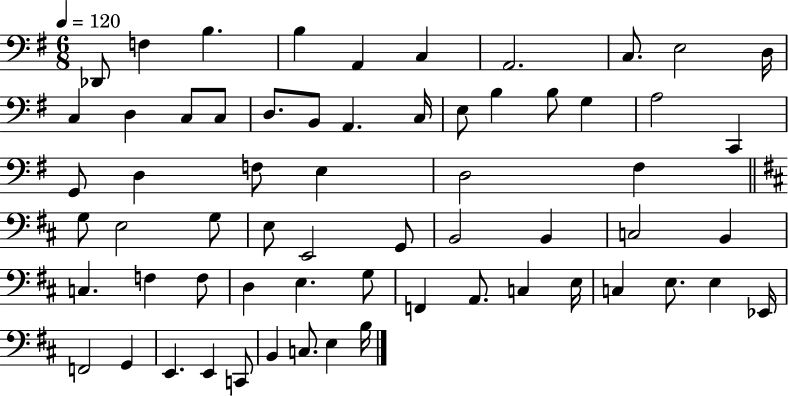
Db2/e F3/q B3/q. B3/q A2/q C3/q A2/h. C3/e. E3/h D3/s C3/q D3/q C3/e C3/e D3/e. B2/e A2/q. C3/s E3/e B3/q B3/e G3/q A3/h C2/q G2/e D3/q F3/e E3/q D3/h F#3/q G3/e E3/h G3/e E3/e E2/h G2/e B2/h B2/q C3/h B2/q C3/q. F3/q F3/e D3/q E3/q. G3/e F2/q A2/e. C3/q E3/s C3/q E3/e. E3/q Eb2/s F2/h G2/q E2/q. E2/q C2/e B2/q C3/e. E3/q B3/s